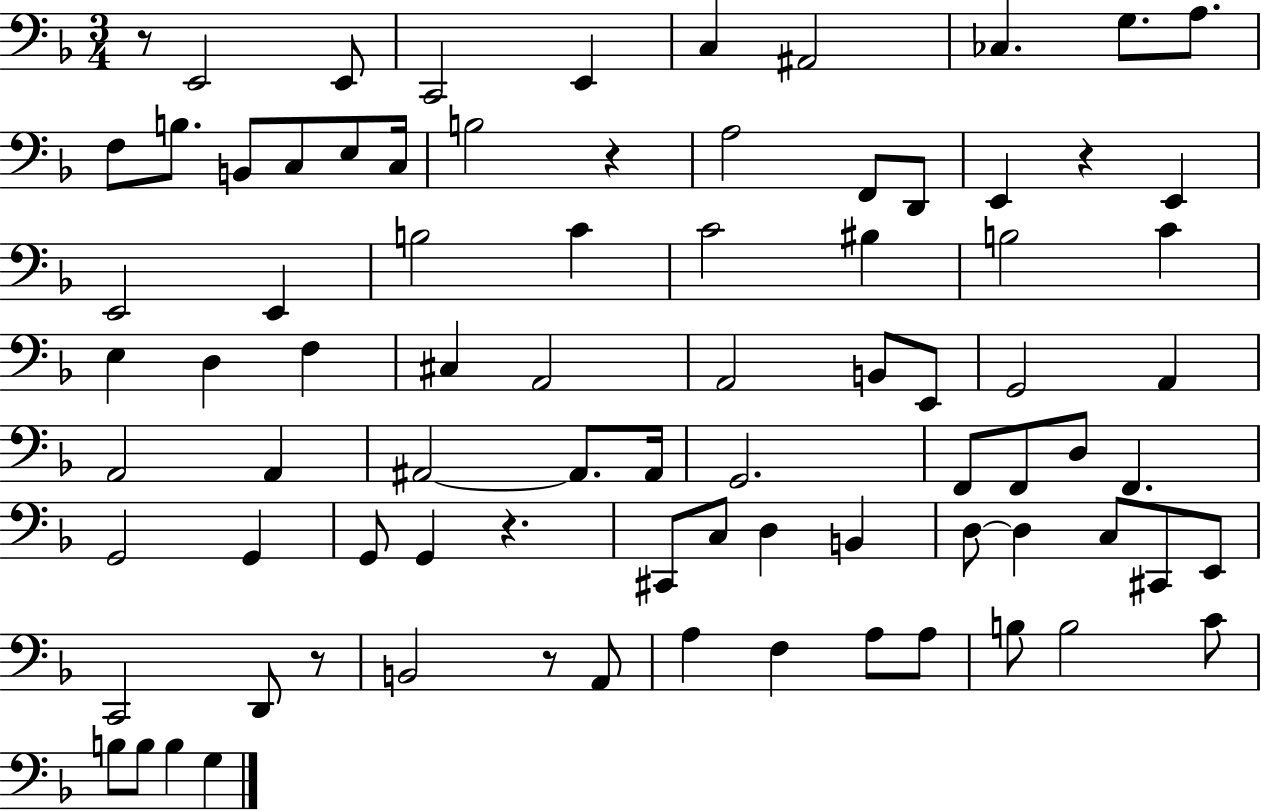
R/e E2/h E2/e C2/h E2/q C3/q A#2/h Cb3/q. G3/e. A3/e. F3/e B3/e. B2/e C3/e E3/e C3/s B3/h R/q A3/h F2/e D2/e E2/q R/q E2/q E2/h E2/q B3/h C4/q C4/h B#3/q B3/h C4/q E3/q D3/q F3/q C#3/q A2/h A2/h B2/e E2/e G2/h A2/q A2/h A2/q A#2/h A#2/e. A#2/s G2/h. F2/e F2/e D3/e F2/q. G2/h G2/q G2/e G2/q R/q. C#2/e C3/e D3/q B2/q D3/e D3/q C3/e C#2/e E2/e C2/h D2/e R/e B2/h R/e A2/e A3/q F3/q A3/e A3/e B3/e B3/h C4/e B3/e B3/e B3/q G3/q